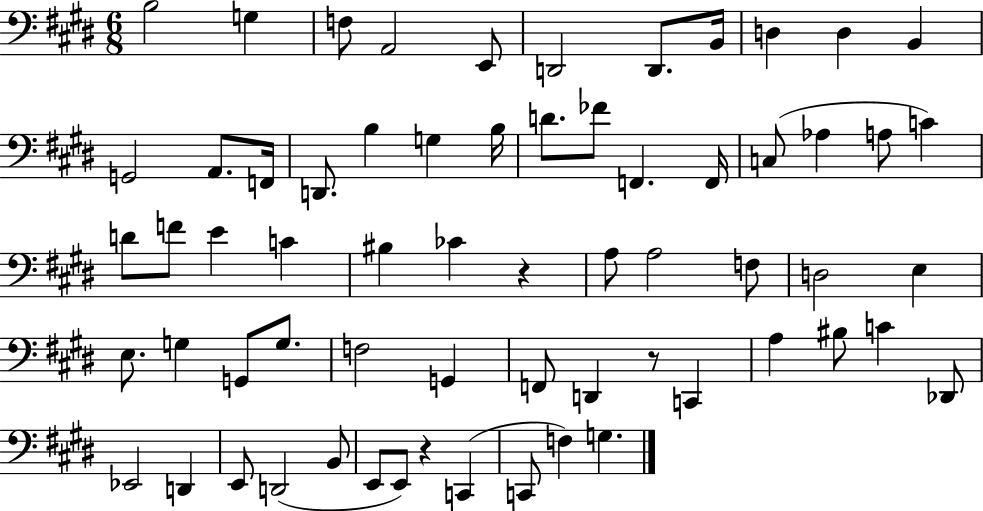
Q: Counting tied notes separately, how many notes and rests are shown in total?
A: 64